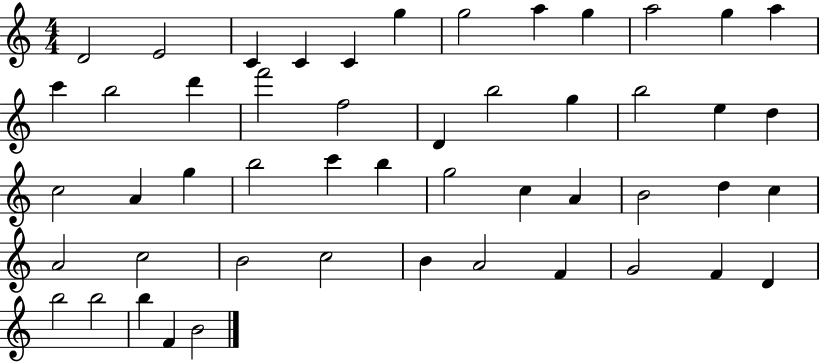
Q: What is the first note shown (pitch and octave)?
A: D4